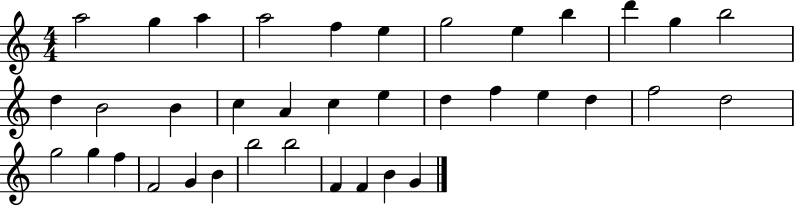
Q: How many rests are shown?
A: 0